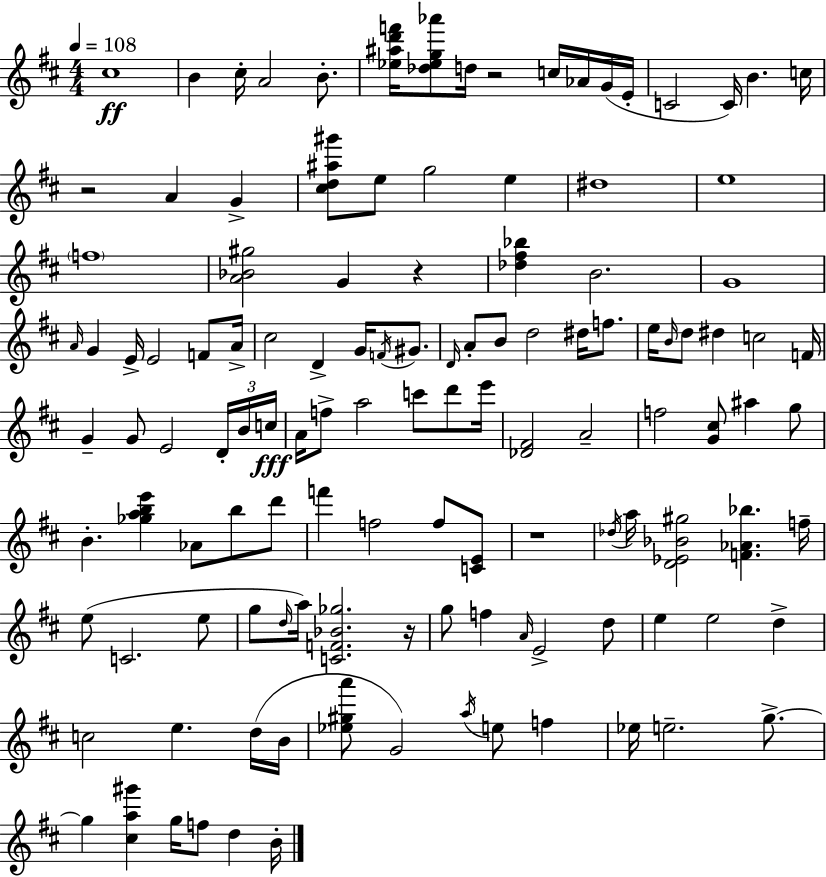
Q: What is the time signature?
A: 4/4